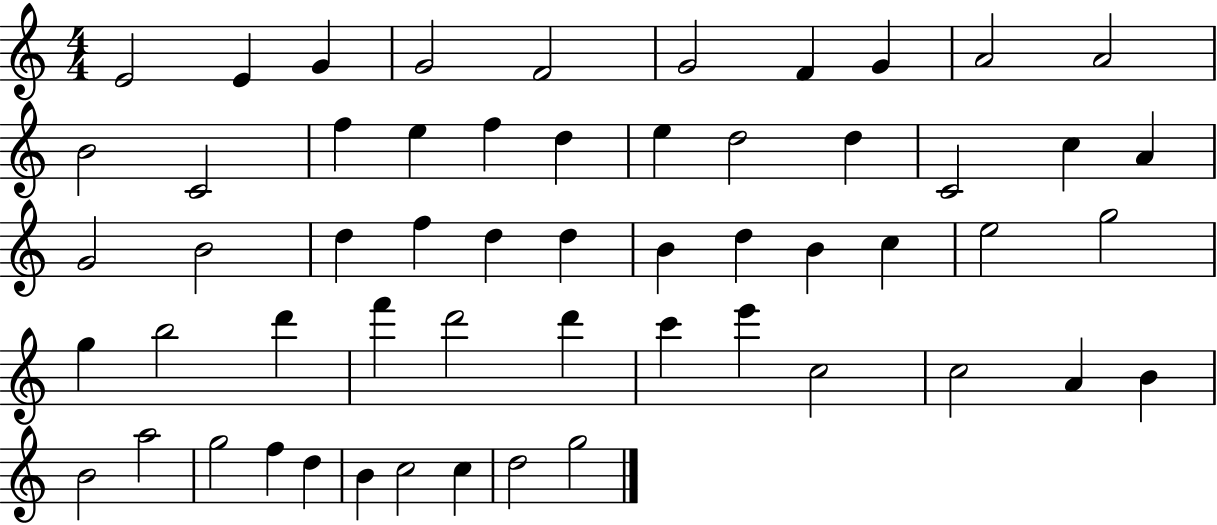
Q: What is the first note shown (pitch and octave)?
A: E4